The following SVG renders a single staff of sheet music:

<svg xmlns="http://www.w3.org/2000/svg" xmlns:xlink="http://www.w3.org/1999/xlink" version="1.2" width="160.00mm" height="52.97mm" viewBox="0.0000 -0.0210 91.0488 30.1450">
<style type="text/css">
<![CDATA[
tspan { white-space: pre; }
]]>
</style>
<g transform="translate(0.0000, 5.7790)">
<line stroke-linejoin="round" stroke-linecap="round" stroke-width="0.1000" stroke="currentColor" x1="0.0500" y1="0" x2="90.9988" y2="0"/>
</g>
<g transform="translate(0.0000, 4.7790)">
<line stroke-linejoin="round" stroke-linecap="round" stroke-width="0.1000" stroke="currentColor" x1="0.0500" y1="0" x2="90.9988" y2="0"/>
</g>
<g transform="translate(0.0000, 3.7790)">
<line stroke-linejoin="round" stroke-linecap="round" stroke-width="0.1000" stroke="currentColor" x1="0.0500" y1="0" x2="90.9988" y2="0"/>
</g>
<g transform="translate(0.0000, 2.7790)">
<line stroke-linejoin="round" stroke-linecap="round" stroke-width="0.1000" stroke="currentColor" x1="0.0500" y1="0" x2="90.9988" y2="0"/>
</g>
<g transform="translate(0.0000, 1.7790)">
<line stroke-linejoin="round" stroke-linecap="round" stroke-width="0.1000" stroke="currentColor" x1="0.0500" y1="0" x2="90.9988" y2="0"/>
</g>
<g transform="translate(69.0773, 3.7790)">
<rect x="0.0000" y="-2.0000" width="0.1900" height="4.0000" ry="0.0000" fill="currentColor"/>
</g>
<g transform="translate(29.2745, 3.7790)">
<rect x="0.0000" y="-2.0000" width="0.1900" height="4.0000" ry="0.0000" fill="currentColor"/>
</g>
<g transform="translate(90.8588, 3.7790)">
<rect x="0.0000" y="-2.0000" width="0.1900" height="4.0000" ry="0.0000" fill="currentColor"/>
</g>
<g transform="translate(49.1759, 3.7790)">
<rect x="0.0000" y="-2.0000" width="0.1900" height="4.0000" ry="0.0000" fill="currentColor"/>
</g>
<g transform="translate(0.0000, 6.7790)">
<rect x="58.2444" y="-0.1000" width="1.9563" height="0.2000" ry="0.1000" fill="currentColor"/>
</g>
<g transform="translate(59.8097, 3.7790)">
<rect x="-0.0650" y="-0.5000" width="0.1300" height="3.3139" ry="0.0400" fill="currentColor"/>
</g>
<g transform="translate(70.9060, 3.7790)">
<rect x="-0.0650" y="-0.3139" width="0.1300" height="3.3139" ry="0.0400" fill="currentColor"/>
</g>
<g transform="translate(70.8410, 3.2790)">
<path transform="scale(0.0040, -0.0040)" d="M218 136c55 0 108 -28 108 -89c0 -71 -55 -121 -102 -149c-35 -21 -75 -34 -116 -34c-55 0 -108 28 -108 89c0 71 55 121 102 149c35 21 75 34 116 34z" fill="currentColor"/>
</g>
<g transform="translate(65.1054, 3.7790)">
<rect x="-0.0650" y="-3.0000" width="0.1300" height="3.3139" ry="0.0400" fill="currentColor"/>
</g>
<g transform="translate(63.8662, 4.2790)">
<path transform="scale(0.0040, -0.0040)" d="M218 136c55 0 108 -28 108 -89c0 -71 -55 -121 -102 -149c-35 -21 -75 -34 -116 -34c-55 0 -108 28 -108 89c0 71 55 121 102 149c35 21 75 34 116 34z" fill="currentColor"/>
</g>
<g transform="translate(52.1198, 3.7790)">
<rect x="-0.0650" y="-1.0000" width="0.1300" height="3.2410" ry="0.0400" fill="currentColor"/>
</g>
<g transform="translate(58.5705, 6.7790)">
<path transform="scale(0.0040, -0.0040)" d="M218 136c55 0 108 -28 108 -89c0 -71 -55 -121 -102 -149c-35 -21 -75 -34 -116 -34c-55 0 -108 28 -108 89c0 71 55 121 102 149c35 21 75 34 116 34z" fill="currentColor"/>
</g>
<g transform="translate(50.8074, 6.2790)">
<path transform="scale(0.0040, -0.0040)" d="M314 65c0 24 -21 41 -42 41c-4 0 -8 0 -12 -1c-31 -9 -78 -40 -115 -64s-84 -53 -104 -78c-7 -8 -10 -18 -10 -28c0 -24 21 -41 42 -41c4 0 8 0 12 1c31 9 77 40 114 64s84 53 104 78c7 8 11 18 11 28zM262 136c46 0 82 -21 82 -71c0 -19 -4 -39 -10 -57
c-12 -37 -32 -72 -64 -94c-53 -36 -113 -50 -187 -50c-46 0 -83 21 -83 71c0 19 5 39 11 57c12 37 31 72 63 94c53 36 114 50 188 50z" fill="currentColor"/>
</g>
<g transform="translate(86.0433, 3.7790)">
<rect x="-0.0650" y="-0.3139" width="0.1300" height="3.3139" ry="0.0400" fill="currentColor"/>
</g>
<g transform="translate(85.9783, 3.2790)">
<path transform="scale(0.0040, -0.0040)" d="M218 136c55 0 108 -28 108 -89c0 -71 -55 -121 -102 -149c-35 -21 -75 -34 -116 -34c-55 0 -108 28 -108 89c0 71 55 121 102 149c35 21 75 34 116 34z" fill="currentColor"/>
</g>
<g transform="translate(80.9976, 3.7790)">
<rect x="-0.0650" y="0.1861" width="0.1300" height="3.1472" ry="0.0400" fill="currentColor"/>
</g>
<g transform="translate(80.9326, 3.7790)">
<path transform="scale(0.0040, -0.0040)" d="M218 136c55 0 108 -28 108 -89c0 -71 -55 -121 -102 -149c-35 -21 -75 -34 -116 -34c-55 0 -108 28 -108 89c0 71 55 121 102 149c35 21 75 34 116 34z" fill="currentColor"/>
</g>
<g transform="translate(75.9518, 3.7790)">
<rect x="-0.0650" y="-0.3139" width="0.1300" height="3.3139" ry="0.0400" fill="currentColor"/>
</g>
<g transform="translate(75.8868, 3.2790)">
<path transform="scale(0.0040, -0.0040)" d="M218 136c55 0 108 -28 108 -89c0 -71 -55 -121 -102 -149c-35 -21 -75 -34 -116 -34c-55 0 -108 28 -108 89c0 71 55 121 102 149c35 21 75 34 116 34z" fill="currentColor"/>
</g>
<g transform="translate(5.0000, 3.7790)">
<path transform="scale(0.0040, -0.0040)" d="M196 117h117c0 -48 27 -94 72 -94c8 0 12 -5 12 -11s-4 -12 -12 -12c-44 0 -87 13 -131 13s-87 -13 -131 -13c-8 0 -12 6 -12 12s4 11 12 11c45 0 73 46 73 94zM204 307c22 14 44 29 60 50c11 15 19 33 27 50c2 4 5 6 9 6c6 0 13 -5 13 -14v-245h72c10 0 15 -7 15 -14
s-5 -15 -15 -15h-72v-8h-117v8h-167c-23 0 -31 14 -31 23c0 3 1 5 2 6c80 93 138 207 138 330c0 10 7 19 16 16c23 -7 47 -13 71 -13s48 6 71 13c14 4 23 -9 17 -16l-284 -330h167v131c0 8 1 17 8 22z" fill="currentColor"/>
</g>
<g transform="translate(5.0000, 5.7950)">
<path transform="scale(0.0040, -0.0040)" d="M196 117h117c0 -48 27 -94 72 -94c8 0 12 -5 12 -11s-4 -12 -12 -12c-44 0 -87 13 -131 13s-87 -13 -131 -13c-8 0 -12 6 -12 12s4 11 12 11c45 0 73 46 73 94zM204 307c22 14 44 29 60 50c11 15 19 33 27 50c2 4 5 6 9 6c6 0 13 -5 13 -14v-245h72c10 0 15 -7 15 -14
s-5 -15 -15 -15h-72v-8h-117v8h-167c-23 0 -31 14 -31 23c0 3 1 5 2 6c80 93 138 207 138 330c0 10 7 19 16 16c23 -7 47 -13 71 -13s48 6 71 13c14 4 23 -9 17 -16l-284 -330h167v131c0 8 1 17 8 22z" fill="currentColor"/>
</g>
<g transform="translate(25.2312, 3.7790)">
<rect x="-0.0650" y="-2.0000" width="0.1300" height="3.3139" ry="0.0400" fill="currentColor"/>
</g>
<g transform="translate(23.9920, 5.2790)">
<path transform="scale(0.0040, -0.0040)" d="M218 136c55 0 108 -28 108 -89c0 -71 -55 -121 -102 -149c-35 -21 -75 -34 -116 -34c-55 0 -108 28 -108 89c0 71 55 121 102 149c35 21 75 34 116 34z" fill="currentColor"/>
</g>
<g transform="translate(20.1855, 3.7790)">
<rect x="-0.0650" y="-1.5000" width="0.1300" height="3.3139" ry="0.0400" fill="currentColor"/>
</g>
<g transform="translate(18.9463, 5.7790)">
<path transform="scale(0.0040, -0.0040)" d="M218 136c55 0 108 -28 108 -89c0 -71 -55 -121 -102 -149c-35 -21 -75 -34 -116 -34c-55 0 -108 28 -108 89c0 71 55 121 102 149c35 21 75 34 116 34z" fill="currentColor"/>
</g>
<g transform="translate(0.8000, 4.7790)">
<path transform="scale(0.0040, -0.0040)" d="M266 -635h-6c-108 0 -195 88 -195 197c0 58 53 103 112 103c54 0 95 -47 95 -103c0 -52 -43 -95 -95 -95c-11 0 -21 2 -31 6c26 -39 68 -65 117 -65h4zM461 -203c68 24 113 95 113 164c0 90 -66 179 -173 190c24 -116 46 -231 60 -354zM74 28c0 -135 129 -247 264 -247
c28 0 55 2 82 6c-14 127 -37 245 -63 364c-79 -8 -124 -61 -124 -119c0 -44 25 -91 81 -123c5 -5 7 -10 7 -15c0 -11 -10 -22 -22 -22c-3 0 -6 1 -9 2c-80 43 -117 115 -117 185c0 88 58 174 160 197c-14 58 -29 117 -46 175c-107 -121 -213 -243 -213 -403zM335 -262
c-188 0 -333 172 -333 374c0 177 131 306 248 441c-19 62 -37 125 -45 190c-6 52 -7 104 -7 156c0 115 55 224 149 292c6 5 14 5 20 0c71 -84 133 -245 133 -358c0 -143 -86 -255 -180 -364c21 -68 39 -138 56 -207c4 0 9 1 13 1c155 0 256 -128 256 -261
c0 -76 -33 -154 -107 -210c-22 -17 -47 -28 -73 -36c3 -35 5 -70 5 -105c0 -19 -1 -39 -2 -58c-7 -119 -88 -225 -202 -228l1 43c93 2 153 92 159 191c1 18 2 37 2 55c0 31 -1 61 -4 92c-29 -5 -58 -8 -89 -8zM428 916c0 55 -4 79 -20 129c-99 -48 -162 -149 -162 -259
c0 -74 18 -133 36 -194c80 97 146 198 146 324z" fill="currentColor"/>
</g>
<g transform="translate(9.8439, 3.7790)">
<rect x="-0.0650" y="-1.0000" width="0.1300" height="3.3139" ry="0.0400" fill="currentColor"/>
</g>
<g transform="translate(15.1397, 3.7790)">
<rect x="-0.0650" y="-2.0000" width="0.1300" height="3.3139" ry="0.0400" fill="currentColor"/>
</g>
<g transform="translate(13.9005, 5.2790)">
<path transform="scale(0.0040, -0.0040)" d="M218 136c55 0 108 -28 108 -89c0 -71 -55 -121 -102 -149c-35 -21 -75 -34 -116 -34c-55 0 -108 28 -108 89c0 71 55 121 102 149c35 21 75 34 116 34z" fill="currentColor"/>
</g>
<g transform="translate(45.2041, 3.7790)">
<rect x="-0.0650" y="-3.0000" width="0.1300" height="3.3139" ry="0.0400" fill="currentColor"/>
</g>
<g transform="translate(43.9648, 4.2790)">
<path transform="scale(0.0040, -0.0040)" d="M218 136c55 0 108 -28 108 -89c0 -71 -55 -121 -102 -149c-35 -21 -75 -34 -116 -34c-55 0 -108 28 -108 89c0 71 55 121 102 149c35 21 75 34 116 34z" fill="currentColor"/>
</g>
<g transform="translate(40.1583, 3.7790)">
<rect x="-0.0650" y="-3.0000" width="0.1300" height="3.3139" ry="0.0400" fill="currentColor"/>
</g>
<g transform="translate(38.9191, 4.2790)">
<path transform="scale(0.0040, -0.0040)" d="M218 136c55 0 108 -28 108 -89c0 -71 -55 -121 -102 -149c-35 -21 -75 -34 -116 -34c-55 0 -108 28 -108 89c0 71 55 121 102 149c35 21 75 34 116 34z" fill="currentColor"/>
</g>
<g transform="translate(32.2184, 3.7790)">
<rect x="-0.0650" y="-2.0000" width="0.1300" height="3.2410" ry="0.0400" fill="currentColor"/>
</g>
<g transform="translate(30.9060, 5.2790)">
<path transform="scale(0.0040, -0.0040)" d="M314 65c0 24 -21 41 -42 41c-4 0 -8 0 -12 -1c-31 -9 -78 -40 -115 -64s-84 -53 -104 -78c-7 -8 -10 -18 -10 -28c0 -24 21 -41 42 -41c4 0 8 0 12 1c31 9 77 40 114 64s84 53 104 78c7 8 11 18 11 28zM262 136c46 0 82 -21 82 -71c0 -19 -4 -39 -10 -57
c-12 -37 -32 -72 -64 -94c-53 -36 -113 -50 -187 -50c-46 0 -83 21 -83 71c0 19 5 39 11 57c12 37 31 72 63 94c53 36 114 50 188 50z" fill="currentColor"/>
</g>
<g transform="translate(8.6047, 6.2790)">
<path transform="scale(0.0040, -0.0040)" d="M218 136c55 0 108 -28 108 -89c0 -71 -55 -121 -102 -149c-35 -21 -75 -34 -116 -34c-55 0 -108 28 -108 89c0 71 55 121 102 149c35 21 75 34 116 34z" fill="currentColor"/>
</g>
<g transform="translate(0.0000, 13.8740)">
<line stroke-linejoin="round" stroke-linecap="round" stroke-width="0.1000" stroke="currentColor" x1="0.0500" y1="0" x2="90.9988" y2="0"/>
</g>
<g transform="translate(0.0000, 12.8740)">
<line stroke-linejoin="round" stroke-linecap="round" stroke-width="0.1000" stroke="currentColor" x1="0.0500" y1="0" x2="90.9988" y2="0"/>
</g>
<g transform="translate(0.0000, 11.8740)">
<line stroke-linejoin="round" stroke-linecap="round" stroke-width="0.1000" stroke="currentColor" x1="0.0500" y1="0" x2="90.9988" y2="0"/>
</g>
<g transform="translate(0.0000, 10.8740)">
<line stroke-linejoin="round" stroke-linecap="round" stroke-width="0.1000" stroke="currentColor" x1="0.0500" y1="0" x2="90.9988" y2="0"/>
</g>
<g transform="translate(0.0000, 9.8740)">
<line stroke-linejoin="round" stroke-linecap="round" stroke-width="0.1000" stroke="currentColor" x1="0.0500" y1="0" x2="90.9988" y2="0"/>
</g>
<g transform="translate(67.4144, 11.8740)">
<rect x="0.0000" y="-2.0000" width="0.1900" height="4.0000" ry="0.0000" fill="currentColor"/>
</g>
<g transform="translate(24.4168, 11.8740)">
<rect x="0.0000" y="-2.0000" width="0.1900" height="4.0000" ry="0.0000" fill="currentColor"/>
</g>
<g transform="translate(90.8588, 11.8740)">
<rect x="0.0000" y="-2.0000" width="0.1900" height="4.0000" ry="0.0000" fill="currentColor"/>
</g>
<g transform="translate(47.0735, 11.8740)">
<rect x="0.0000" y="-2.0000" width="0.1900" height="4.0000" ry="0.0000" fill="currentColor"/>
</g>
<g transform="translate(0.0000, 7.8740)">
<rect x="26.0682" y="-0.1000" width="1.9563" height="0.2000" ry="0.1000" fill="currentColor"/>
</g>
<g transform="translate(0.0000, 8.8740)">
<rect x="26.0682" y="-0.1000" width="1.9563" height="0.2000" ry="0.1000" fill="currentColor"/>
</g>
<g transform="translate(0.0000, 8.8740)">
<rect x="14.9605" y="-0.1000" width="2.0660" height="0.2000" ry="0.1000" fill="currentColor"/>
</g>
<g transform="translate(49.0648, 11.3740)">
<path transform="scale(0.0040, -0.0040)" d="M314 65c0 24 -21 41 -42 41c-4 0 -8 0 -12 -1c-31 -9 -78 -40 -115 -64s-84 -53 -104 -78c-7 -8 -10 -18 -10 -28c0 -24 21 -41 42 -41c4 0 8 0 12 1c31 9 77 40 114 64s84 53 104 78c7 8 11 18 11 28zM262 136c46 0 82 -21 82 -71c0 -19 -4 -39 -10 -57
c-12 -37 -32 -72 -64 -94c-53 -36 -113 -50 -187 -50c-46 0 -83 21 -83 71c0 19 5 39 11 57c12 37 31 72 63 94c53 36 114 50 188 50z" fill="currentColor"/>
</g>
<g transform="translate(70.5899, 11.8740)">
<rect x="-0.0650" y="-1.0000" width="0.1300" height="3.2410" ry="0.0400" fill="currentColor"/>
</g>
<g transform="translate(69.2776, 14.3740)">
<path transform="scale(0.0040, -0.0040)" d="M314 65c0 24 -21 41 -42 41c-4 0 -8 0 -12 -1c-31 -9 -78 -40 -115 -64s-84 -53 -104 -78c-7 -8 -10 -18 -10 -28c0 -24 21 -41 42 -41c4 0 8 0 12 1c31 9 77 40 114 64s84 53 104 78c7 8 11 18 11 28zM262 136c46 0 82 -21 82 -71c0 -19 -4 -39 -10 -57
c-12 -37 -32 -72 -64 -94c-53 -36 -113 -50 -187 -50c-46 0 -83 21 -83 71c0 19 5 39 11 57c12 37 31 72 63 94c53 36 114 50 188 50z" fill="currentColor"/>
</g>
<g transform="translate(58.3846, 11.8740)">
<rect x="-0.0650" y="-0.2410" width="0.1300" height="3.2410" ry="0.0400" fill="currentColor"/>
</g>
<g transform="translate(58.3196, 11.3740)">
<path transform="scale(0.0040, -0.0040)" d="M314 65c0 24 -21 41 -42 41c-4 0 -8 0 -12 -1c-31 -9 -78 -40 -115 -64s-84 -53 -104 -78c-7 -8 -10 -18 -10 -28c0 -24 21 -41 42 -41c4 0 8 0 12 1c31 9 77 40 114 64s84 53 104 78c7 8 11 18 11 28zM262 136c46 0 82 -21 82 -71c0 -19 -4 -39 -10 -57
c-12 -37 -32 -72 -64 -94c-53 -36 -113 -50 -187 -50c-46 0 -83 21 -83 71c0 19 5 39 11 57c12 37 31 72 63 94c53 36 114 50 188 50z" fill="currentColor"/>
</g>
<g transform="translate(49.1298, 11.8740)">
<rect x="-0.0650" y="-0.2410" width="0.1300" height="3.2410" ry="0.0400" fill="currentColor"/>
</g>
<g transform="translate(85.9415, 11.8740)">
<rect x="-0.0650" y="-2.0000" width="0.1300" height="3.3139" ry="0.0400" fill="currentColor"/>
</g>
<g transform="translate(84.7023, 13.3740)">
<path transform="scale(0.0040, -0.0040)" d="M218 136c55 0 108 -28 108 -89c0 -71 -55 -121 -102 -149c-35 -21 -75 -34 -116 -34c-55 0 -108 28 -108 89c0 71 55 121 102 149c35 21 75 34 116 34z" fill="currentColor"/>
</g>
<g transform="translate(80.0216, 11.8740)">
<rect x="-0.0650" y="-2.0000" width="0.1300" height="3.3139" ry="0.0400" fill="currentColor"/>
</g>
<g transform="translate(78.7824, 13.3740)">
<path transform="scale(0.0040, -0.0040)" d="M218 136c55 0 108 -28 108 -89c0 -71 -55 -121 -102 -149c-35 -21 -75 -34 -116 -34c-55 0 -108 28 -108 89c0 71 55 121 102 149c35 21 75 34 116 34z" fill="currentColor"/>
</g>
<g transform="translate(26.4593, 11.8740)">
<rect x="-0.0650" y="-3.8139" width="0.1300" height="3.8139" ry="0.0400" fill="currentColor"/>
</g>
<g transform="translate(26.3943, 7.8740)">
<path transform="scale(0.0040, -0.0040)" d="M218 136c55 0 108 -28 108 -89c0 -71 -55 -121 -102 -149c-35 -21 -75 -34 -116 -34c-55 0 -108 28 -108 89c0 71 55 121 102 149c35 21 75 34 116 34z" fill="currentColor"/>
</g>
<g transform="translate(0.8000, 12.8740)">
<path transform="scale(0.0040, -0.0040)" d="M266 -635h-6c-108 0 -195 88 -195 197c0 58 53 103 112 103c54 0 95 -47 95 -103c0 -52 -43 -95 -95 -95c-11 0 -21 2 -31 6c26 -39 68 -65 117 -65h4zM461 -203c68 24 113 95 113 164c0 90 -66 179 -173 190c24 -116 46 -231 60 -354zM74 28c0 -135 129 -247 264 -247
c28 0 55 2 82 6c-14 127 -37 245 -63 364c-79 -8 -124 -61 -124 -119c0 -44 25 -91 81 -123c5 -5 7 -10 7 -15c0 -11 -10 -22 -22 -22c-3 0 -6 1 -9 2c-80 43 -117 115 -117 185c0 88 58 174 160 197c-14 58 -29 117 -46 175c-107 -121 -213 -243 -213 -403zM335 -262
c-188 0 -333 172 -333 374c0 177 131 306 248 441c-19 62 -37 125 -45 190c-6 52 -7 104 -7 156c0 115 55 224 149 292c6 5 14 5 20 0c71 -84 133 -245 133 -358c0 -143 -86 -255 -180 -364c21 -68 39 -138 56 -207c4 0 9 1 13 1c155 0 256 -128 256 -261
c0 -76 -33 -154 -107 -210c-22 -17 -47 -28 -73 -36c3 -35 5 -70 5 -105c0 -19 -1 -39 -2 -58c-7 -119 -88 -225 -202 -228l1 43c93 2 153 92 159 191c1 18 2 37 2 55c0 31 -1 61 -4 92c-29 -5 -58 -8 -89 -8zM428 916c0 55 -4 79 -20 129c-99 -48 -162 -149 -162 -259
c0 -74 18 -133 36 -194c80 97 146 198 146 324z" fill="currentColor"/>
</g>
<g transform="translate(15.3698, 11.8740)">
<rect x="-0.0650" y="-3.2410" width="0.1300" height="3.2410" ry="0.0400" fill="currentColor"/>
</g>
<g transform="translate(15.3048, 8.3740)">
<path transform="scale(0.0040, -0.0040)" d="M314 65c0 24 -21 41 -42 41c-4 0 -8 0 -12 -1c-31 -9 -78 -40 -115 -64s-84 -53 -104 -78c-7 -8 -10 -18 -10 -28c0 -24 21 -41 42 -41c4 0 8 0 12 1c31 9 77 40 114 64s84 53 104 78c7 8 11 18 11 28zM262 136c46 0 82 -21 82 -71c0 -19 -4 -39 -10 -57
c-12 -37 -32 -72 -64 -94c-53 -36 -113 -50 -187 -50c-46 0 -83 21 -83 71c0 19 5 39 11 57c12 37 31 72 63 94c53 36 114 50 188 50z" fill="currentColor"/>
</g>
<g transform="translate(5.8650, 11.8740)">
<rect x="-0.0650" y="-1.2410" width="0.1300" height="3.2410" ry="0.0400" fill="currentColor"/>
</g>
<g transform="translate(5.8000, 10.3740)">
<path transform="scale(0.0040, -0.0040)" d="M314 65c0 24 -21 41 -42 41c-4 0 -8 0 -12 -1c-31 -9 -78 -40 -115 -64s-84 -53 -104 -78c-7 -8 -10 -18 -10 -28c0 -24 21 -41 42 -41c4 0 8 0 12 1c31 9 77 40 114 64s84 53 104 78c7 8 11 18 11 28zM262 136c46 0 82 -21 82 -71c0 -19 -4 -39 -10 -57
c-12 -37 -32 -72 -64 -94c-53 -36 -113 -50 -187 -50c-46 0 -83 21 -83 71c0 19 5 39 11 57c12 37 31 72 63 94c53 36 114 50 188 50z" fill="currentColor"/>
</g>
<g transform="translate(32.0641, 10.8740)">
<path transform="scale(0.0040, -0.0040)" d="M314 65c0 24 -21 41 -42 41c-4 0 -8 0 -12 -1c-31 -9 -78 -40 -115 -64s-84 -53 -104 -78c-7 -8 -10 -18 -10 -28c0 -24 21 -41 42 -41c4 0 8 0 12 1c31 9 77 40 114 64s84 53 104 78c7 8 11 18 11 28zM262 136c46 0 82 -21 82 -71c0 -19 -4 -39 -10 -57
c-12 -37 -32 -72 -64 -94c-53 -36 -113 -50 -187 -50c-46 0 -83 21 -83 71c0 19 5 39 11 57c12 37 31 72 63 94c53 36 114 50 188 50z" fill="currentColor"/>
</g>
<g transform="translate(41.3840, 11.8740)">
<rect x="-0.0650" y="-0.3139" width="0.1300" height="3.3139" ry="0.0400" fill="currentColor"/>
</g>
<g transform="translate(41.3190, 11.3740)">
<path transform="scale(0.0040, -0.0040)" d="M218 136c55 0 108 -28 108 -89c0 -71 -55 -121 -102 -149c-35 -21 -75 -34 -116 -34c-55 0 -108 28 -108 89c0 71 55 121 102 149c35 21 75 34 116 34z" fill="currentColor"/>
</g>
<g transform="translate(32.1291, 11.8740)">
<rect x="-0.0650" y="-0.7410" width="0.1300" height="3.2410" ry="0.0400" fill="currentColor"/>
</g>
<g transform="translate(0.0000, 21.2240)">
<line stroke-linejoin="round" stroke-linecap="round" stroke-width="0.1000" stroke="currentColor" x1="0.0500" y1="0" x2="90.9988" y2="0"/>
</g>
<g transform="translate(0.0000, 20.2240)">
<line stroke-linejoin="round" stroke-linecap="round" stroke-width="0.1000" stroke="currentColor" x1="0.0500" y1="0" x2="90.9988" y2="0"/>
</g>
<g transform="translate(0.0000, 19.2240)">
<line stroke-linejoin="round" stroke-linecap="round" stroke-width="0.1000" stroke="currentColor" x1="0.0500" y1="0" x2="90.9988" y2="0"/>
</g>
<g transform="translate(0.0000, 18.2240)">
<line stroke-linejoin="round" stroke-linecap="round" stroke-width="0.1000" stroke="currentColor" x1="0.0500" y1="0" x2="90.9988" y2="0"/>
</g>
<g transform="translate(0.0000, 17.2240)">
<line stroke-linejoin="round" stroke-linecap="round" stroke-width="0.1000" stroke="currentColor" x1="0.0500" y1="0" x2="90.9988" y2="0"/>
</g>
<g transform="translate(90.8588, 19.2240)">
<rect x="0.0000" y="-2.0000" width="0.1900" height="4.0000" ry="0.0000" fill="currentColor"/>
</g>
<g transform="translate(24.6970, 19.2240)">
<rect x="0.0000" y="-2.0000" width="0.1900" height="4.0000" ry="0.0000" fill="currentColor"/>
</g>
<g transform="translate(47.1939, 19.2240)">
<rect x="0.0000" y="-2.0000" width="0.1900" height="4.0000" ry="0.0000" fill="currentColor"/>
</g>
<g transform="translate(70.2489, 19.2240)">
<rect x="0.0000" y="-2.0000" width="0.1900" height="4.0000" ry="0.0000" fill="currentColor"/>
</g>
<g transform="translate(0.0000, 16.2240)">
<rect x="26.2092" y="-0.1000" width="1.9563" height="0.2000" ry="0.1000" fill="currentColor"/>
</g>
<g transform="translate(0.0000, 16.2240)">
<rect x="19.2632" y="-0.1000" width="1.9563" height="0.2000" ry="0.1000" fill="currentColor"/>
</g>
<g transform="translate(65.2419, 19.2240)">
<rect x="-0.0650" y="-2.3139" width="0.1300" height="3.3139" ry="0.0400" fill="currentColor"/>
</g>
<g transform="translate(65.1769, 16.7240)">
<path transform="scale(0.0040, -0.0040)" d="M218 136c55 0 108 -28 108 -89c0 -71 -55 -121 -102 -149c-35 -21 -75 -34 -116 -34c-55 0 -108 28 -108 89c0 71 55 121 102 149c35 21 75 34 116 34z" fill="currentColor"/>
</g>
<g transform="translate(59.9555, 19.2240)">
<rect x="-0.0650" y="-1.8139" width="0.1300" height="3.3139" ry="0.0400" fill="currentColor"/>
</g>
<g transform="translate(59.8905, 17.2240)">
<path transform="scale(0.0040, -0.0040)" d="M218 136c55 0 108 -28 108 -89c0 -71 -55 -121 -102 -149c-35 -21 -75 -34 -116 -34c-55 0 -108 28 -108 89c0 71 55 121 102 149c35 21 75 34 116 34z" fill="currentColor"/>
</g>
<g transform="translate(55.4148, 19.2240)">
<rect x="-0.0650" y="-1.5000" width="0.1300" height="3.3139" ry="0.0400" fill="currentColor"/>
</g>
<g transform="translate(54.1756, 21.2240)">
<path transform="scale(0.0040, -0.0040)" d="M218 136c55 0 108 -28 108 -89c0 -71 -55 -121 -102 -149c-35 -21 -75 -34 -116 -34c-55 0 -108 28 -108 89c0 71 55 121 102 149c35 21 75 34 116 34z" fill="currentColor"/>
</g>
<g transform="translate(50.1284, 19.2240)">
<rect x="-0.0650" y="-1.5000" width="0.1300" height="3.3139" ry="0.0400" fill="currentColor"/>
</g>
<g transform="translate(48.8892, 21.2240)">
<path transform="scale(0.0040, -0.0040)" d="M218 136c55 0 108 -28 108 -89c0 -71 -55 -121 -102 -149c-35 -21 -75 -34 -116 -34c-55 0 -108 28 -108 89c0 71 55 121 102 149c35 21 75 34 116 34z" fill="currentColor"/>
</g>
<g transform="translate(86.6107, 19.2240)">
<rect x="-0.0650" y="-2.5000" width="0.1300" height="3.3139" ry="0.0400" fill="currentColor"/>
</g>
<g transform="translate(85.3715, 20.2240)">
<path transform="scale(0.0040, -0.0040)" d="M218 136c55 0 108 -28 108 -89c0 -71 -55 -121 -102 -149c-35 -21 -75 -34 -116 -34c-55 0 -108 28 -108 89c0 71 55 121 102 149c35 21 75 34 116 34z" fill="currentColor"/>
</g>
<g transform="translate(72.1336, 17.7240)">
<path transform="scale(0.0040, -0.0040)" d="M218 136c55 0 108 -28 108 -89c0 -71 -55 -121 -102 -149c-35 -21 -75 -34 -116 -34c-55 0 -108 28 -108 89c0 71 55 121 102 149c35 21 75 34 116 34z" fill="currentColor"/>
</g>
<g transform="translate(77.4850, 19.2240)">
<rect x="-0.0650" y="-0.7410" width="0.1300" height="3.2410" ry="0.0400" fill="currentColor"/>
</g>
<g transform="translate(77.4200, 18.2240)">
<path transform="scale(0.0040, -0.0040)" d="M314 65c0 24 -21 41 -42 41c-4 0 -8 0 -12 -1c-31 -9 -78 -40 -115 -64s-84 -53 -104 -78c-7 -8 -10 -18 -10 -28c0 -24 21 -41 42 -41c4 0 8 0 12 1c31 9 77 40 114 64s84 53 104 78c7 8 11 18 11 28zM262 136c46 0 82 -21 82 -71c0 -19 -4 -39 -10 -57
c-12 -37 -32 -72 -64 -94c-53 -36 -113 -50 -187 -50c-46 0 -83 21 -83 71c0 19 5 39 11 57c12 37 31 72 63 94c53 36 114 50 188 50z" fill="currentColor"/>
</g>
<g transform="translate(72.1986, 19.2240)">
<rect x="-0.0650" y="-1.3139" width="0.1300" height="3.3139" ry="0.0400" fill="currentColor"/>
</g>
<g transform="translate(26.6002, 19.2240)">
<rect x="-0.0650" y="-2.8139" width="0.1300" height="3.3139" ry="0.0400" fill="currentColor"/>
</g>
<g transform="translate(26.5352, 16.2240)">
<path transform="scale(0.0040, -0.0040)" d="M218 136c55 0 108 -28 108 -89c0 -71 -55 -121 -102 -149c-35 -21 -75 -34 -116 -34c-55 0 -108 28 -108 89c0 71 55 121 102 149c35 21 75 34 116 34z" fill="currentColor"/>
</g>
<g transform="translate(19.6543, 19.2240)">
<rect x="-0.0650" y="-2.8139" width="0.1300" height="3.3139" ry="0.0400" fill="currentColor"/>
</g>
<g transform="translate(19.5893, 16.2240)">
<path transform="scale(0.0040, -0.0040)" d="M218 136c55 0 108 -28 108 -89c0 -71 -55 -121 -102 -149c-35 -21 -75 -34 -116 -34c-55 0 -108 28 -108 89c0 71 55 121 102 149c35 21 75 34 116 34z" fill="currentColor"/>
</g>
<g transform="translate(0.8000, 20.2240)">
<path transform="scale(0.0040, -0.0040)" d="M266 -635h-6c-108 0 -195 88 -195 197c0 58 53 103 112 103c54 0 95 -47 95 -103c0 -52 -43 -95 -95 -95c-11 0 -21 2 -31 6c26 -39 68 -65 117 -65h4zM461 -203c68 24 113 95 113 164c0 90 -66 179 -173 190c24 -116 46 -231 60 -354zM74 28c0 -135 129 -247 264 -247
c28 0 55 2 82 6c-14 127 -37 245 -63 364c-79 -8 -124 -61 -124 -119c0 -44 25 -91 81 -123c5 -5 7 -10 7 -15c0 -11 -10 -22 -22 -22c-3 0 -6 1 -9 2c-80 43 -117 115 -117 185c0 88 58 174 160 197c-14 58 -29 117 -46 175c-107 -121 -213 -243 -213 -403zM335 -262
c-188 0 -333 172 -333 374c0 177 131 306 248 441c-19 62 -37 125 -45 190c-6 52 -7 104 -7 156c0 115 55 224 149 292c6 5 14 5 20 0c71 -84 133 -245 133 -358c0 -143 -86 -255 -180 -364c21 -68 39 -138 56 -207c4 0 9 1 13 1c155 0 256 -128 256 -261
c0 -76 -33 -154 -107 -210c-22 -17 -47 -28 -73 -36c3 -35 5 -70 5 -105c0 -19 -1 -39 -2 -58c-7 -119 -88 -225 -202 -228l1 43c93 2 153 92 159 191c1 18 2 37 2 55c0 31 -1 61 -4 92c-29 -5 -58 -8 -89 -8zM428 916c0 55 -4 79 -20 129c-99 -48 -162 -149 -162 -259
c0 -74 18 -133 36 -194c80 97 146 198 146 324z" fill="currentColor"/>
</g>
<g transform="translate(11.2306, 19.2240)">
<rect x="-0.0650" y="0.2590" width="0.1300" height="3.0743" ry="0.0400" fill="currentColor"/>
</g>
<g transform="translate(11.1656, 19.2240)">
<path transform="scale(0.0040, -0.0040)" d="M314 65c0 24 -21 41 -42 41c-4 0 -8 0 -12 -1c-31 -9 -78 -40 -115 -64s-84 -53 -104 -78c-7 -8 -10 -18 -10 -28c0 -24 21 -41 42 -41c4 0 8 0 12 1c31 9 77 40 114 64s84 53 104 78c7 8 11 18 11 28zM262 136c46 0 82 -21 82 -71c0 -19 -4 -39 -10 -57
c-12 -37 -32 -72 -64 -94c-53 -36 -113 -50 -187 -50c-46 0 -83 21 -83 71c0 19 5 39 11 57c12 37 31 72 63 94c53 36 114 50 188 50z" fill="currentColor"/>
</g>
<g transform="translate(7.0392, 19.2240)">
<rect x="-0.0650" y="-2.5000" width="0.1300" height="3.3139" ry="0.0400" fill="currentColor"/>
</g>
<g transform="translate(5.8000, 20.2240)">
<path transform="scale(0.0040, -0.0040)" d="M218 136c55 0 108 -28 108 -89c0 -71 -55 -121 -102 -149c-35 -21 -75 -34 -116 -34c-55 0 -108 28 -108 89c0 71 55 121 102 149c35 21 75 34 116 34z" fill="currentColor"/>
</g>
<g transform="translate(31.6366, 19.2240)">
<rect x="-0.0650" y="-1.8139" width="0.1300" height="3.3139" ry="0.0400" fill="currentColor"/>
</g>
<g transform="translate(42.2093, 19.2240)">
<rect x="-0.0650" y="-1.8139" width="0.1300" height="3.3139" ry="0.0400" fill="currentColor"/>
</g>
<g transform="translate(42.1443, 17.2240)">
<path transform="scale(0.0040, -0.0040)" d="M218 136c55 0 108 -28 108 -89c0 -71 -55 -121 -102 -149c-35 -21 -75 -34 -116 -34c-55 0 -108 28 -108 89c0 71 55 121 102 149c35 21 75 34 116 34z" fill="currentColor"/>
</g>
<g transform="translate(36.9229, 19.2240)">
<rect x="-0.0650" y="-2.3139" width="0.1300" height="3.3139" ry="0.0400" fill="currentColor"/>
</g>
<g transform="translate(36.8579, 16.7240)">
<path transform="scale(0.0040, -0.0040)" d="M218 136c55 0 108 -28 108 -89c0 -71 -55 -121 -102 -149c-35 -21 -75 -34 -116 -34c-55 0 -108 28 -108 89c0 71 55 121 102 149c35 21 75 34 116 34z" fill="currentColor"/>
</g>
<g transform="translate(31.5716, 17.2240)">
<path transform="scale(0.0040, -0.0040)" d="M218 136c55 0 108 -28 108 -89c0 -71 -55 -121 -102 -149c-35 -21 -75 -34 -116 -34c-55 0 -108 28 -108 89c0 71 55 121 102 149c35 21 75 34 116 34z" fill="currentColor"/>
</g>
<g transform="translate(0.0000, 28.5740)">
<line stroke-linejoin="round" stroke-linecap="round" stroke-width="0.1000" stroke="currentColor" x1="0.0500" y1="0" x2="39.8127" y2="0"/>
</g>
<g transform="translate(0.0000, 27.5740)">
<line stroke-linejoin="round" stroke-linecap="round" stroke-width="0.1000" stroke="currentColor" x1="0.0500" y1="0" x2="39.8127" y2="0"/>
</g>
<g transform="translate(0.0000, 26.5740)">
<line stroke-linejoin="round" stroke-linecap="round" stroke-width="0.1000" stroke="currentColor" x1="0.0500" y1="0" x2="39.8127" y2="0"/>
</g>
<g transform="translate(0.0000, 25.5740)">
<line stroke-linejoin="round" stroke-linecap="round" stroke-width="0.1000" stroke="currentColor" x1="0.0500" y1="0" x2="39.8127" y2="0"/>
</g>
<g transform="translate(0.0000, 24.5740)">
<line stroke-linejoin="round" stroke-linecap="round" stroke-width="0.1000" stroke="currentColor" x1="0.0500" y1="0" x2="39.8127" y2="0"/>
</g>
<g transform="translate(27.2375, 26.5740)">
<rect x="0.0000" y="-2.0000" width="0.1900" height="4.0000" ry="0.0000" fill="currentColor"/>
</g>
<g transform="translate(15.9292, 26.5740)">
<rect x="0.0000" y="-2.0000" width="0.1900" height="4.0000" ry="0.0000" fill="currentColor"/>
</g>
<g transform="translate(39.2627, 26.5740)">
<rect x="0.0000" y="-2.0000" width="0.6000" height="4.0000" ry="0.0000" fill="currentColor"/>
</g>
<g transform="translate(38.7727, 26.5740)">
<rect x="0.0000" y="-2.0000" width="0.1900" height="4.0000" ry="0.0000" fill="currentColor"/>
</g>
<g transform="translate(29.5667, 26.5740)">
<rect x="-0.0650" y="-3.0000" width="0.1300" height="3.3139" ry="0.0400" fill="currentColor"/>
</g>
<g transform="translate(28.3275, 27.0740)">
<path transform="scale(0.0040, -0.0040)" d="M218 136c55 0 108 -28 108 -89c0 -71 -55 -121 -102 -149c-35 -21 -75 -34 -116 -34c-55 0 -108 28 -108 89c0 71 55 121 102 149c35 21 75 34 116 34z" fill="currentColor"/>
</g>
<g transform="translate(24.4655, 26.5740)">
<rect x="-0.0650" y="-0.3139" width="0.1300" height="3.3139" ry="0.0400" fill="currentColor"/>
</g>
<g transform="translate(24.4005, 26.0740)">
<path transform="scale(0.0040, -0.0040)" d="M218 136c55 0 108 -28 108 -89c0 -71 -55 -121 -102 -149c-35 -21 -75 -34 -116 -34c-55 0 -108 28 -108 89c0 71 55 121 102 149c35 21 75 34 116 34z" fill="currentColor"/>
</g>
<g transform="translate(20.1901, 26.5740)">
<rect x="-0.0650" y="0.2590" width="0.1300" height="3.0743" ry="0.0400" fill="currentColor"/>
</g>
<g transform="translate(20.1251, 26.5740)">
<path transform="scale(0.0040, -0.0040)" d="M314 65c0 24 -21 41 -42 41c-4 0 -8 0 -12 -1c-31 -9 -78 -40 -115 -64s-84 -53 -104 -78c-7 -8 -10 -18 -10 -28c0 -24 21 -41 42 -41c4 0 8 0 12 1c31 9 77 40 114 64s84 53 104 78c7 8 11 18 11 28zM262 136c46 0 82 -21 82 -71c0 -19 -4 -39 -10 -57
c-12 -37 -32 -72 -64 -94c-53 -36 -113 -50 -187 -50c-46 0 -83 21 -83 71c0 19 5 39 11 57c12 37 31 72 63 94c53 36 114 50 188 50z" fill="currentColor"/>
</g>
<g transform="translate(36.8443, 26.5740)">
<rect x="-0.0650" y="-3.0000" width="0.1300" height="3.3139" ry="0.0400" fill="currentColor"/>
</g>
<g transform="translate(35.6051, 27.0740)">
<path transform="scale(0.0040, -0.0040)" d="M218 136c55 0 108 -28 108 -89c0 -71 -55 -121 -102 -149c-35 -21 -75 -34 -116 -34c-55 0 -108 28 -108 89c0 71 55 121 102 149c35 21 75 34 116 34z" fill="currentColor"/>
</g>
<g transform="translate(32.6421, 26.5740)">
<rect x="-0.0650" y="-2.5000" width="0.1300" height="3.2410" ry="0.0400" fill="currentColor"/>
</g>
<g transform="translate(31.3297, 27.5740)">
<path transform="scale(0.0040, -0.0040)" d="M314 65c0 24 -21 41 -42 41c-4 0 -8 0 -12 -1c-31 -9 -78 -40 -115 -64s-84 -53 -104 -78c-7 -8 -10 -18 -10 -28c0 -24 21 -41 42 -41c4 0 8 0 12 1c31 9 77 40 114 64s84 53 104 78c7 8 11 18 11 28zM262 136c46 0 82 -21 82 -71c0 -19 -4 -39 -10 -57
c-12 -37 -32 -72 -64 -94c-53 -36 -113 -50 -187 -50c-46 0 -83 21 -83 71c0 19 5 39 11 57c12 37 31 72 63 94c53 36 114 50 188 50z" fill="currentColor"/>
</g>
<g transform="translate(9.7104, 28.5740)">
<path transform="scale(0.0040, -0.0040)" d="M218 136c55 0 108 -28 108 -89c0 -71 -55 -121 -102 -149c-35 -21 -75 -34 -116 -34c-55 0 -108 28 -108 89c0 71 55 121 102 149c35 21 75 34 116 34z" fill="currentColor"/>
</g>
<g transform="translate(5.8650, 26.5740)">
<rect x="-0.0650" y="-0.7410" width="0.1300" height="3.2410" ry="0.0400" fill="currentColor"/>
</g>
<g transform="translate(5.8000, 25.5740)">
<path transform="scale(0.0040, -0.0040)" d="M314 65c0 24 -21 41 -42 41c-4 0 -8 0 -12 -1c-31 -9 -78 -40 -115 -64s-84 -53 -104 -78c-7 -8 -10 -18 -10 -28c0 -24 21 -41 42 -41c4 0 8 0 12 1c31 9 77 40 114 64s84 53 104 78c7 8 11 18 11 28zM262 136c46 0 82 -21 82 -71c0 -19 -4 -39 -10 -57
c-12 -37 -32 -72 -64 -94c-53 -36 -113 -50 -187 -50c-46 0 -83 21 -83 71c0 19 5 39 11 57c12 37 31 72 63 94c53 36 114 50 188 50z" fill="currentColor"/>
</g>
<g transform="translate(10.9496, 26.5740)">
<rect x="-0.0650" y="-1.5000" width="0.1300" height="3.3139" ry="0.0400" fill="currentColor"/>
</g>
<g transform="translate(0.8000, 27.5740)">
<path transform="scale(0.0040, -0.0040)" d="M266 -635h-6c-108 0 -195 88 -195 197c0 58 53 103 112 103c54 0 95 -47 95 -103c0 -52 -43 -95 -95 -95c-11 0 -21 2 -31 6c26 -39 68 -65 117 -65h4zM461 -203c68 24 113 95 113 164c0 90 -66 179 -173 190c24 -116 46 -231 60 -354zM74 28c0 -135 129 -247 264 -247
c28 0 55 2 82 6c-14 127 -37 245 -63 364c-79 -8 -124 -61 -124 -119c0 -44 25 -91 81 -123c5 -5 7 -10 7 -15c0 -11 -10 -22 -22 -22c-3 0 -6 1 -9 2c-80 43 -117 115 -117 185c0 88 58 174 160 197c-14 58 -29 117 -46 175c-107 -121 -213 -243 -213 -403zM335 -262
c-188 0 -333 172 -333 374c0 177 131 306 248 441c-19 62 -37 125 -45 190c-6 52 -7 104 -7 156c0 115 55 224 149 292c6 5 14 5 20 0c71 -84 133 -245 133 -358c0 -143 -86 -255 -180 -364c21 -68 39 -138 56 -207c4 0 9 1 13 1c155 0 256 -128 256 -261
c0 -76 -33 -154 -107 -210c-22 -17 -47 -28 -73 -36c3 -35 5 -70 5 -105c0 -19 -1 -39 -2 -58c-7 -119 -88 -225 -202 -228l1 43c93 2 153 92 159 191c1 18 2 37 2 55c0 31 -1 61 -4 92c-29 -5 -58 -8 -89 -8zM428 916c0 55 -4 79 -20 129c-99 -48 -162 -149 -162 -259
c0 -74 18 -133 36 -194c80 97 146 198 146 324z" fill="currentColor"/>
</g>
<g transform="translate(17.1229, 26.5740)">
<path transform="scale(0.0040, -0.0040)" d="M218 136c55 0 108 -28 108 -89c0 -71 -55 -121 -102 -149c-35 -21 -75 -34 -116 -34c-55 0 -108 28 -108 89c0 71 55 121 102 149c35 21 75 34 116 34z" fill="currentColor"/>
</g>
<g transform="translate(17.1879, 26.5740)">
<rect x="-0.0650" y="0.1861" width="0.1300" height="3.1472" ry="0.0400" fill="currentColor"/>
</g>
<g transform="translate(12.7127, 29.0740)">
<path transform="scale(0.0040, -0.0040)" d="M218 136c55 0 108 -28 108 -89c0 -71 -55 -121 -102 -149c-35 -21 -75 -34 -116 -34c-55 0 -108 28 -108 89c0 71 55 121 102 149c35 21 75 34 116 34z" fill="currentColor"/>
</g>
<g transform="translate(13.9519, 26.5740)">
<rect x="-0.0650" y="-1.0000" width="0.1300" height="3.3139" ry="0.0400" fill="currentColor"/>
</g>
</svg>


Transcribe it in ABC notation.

X:1
T:
M:4/4
L:1/8
K:C
D2 F2 E2 F2 | F4 A2 A2 | D4 C2 A2 | c2 c2 B2 c2 |
e4 b4 | c'2 d4 c2 | c4 c4 | D4 F2 F2 |
G2 B4 a2 | a2 f2 g2 f2 | E2 E2 f2 g2 | e2 d4 G2 |
d4 E2 D2 | B2 B4 c2 | A2 G4 A2 |]